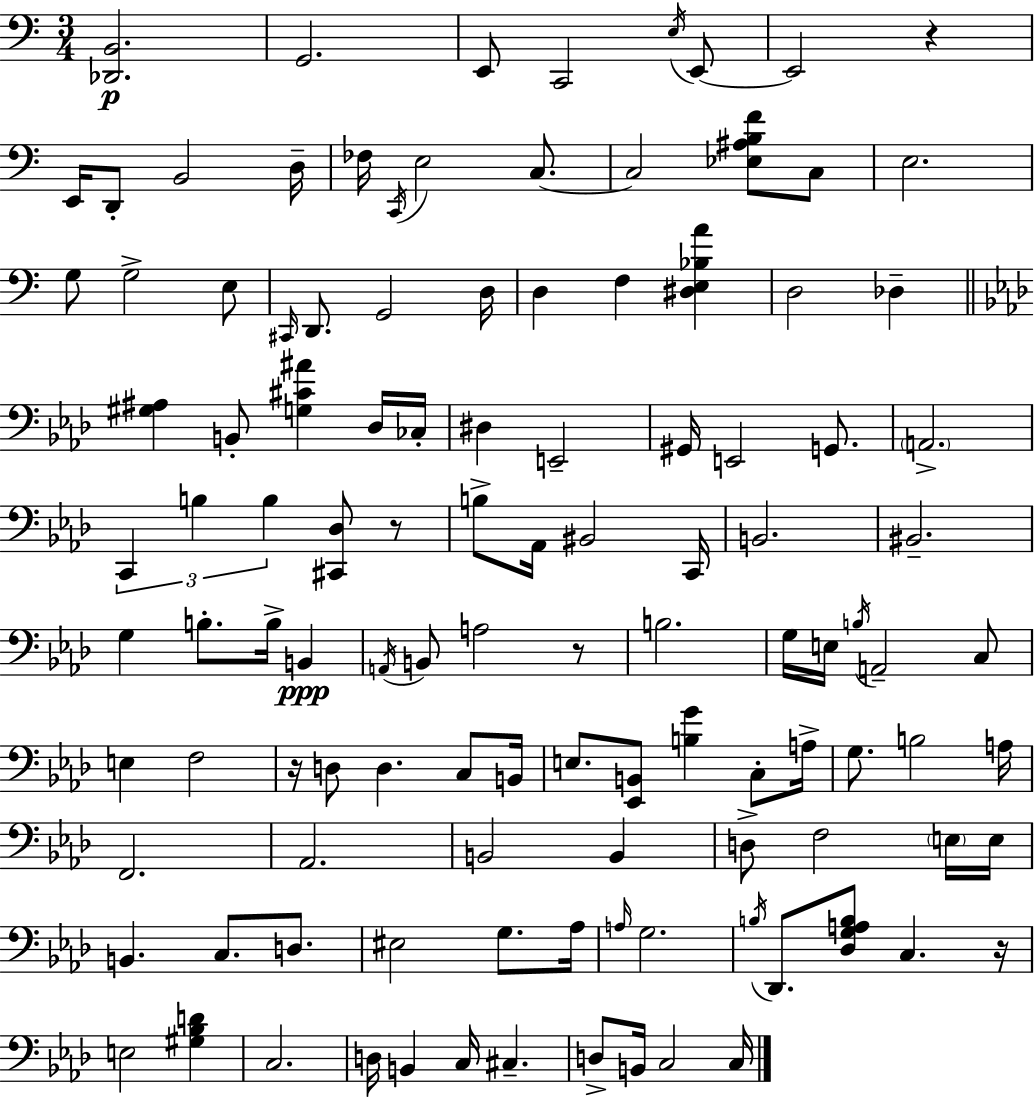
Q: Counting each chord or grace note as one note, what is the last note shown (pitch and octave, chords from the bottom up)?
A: C3